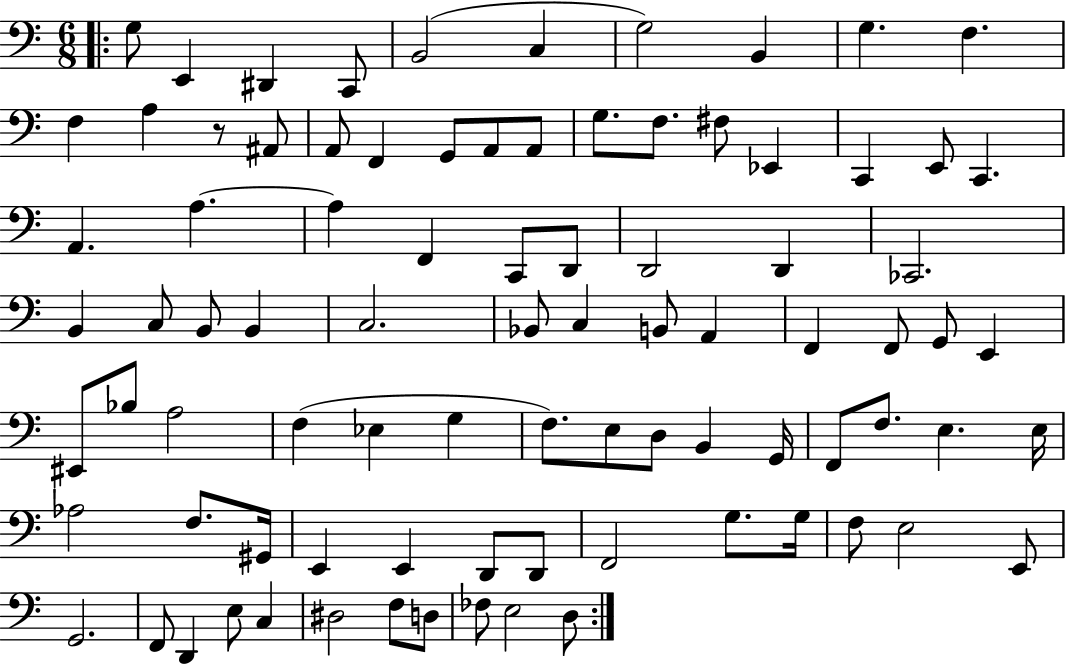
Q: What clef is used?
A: bass